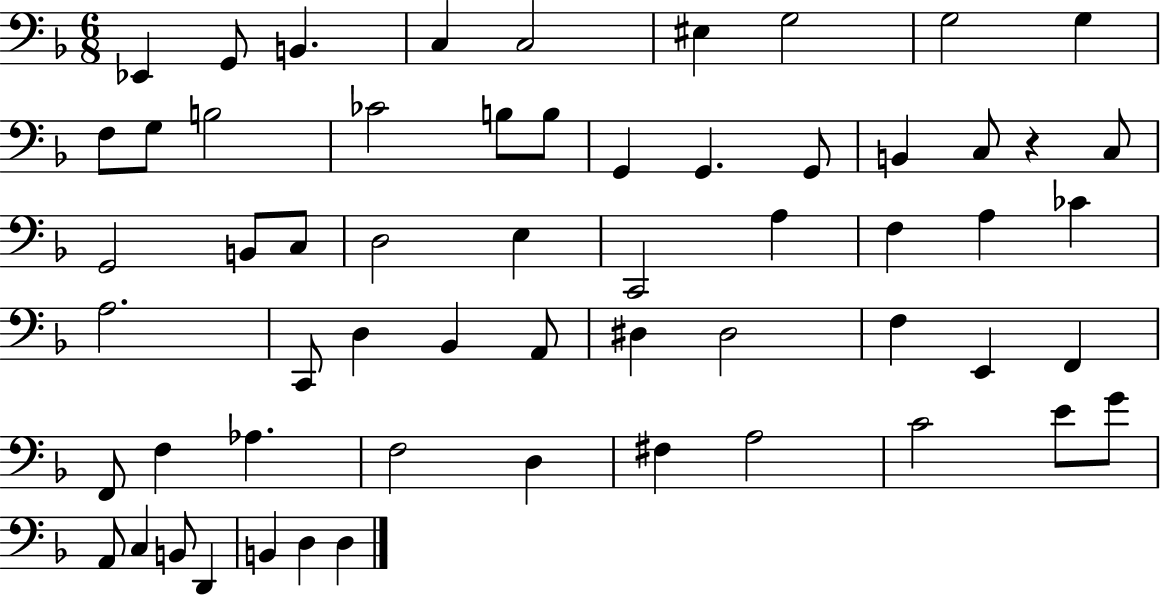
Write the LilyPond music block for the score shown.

{
  \clef bass
  \numericTimeSignature
  \time 6/8
  \key f \major
  ees,4 g,8 b,4. | c4 c2 | eis4 g2 | g2 g4 | \break f8 g8 b2 | ces'2 b8 b8 | g,4 g,4. g,8 | b,4 c8 r4 c8 | \break g,2 b,8 c8 | d2 e4 | c,2 a4 | f4 a4 ces'4 | \break a2. | c,8 d4 bes,4 a,8 | dis4 dis2 | f4 e,4 f,4 | \break f,8 f4 aes4. | f2 d4 | fis4 a2 | c'2 e'8 g'8 | \break a,8 c4 b,8 d,4 | b,4 d4 d4 | \bar "|."
}